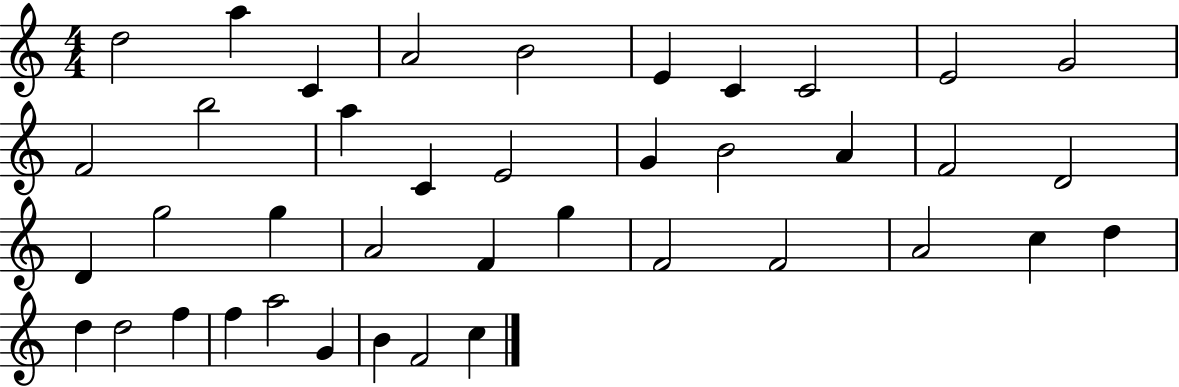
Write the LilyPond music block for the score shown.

{
  \clef treble
  \numericTimeSignature
  \time 4/4
  \key c \major
  d''2 a''4 c'4 | a'2 b'2 | e'4 c'4 c'2 | e'2 g'2 | \break f'2 b''2 | a''4 c'4 e'2 | g'4 b'2 a'4 | f'2 d'2 | \break d'4 g''2 g''4 | a'2 f'4 g''4 | f'2 f'2 | a'2 c''4 d''4 | \break d''4 d''2 f''4 | f''4 a''2 g'4 | b'4 f'2 c''4 | \bar "|."
}